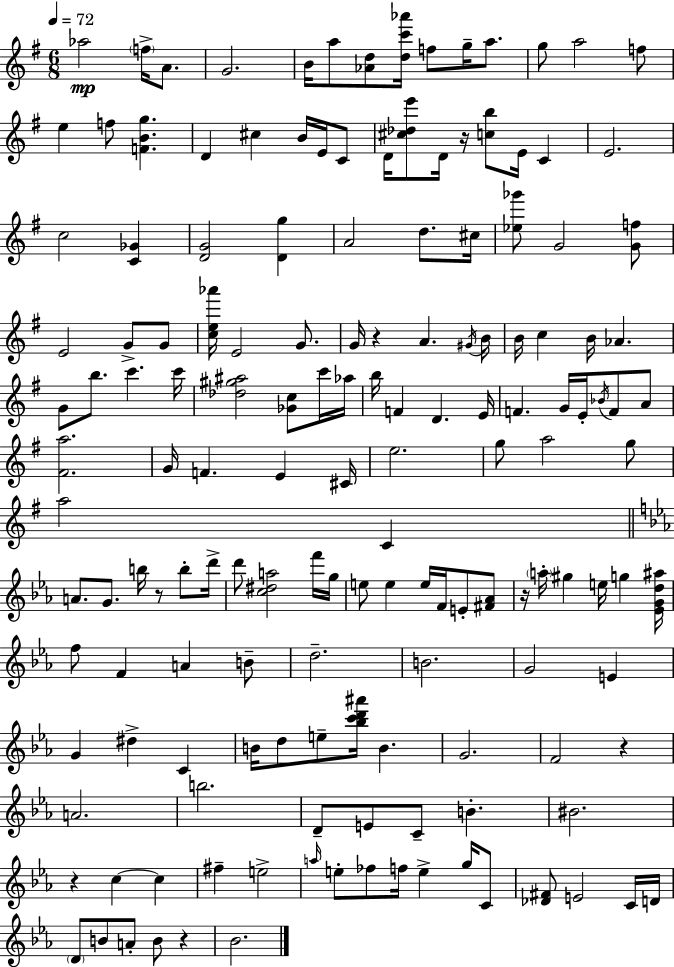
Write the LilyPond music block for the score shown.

{
  \clef treble
  \numericTimeSignature
  \time 6/8
  \key e \minor
  \tempo 4 = 72
  aes''2\mp \parenthesize f''16-> a'8. | g'2. | b'16 a''8 <aes' d''>8 <d'' c''' aes'''>16 f''8 g''16-- a''8. | g''8 a''2 f''8 | \break e''4 f''8 <f' b' g''>4. | d'4 cis''4 b'16 e'16 c'8 | d'16 <cis'' des'' e'''>8 d'16 r16 <c'' b''>8 e'16 c'4 | e'2. | \break c''2 <c' ges'>4 | <d' g'>2 <d' g''>4 | a'2 d''8. cis''16 | <ees'' ges'''>8 g'2 <g' f''>8 | \break e'2 g'8-> g'8 | <c'' e'' aes'''>16 e'2 g'8. | g'16 r4 a'4. \acciaccatura { gis'16 } b'16 | b'16 c''4 b'16 aes'4. | \break g'8 b''8. c'''4. c'''16 | <des'' gis'' ais''>2 <ges' c''>8 c'''16 aes''16 | b''16 f'4 d'4. e'16 | f'4. g'16 e'16-. \acciaccatura { bes'16 } f'8 a'8 | \break <fis' a''>2. | g'16 f'4. e'4 cis'16 | e''2. | g''8 a''2 g''8 | \break a''2 c'4 | \bar "||" \break \key c \minor a'8. g'8. b''16 r8 b''8-. d'''16-> | d'''8 <c'' dis'' a''>2 f'''16 g''16 | e''8 e''4 e''16 f'16 e'8-. <fis' aes'>8 | r16 \parenthesize a''16-. gis''4 e''16 g''4 <ees' g' d'' ais''>16 | \break f''8 f'4 a'4 b'8-- | d''2.-- | b'2. | g'2 e'4 | \break g'4 dis''4-> c'4 | b'16 d''8 e''8-- <bes'' c''' d''' ais'''>16 b'4. | g'2. | f'2 r4 | \break a'2. | b''2. | d'8-- e'8 c'8-- b'4.-. | bis'2. | \break r4 c''4~ c''4 | fis''4-- e''2-> | \grace { a''16 } e''8-. fes''8 f''16 e''4-> g''16 c'8 | <des' fis'>8 e'2 c'16 d'16 | \break \parenthesize d'8 b'8 a'8-. b'8 r4 | bes'2. | \bar "|."
}